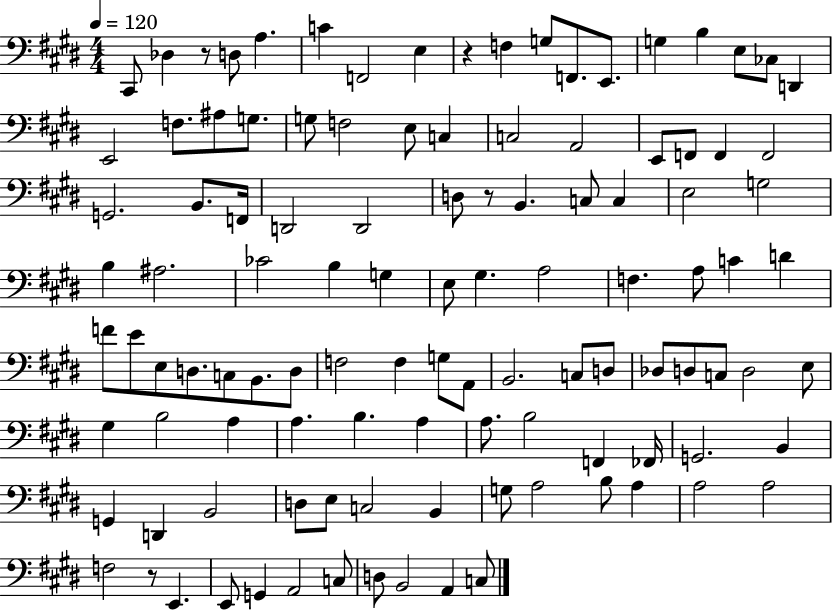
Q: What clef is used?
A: bass